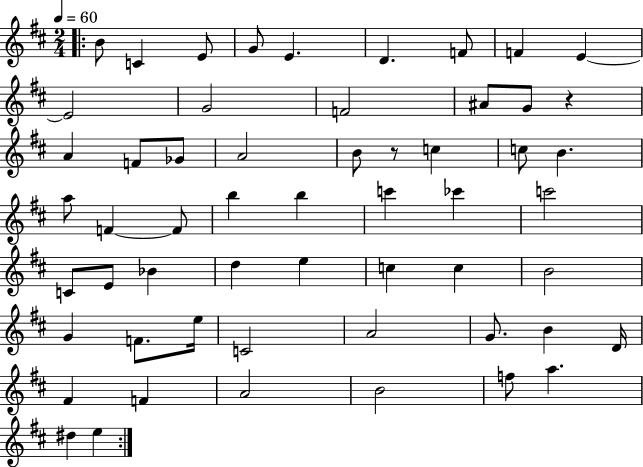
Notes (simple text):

B4/e C4/q E4/e G4/e E4/q. D4/q. F4/e F4/q E4/q E4/h G4/h F4/h A#4/e G4/e R/q A4/q F4/e Gb4/e A4/h B4/e R/e C5/q C5/e B4/q. A5/e F4/q F4/e B5/q B5/q C6/q Cb6/q C6/h C4/e E4/e Bb4/q D5/q E5/q C5/q C5/q B4/h G4/q F4/e. E5/s C4/h A4/h G4/e. B4/q D4/s F#4/q F4/q A4/h B4/h F5/e A5/q. D#5/q E5/q